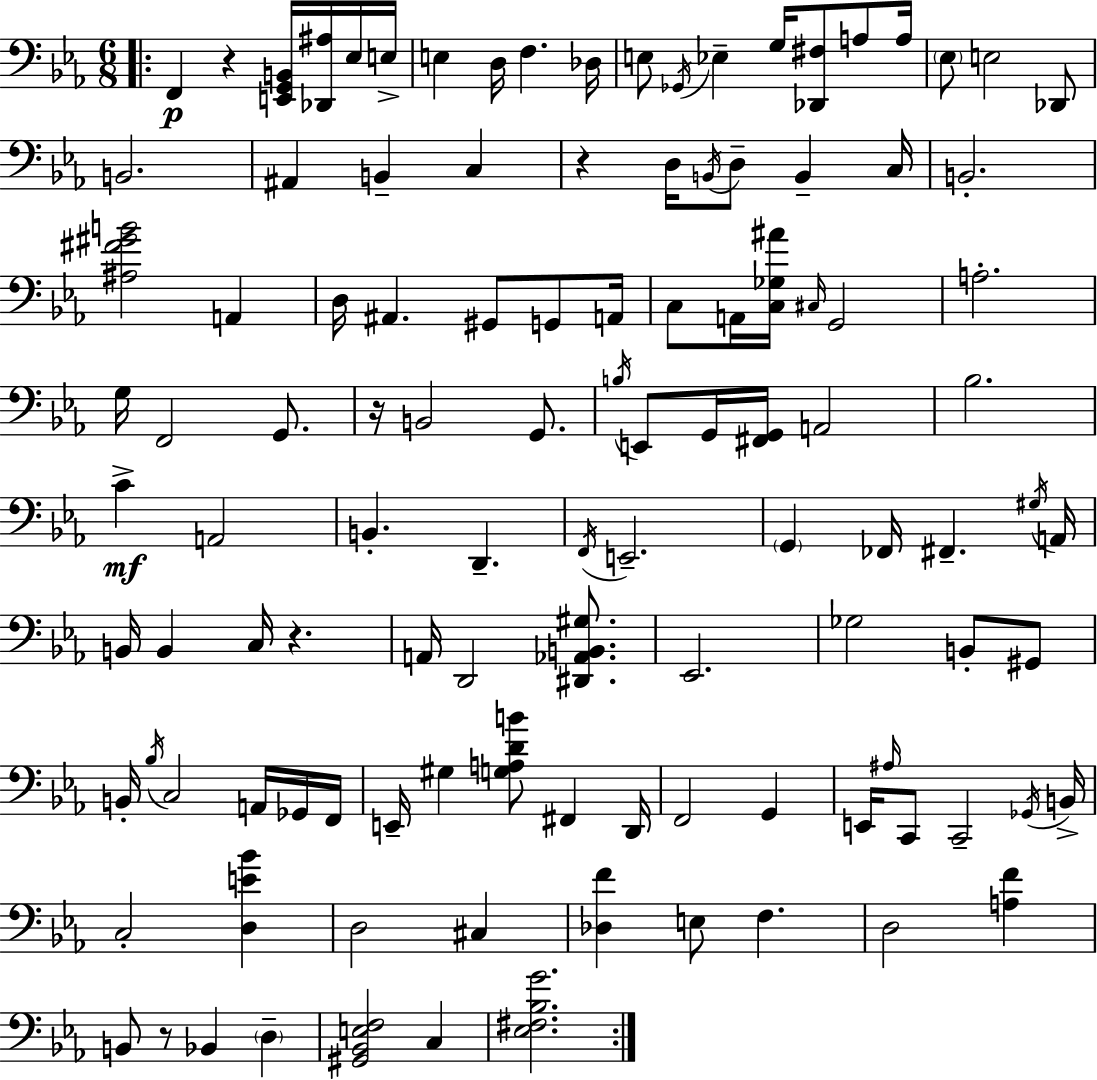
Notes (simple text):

F2/q R/q [E2,G2,B2]/s [Db2,A#3]/s Eb3/s E3/s E3/q D3/s F3/q. Db3/s E3/e {Gb2/s} Eb3/q G3/s [Db2,F#3]/e A3/e A3/s Eb3/e E3/h Db2/e B2/h. A#2/q B2/q C3/q R/q D3/s {B2/s} D3/e B2/q C3/s B2/h. [A#3,F#4,G#4,B4]/h A2/q D3/s A#2/q. G#2/e G2/e A2/s C3/e A2/s [C3,Gb3,A#4]/s {C#3/s} G2/h A3/h. G3/s F2/h G2/e. R/s B2/h G2/e. {B3/s} E2/e G2/s [F#2,G2]/s A2/h Bb3/h. C4/q A2/h B2/q. D2/q. {F2/s} E2/h. G2/q Fb2/s F#2/q. {G#3/s} A2/s B2/s B2/q C3/s R/q. A2/s D2/h [D#2,Ab2,B2,G#3]/e. Eb2/h. Gb3/h B2/e G#2/e B2/s {Bb3/s} C3/h A2/s Gb2/s F2/s E2/s G#3/q [G3,A3,D4,B4]/e F#2/q D2/s F2/h G2/q E2/s {A#3/s} C2/e C2/h {Gb2/s} B2/s C3/h [D3,E4,Bb4]/q D3/h C#3/q [Db3,F4]/q E3/e F3/q. D3/h [A3,F4]/q B2/e R/e Bb2/q D3/q [G#2,Bb2,E3,F3]/h C3/q [Eb3,F#3,Bb3,G4]/h.